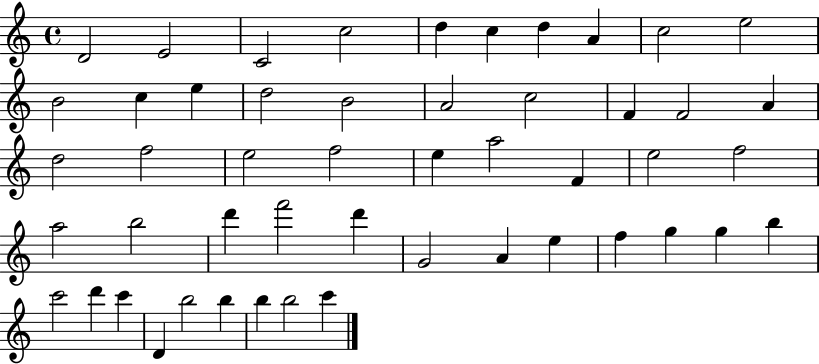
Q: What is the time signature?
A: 4/4